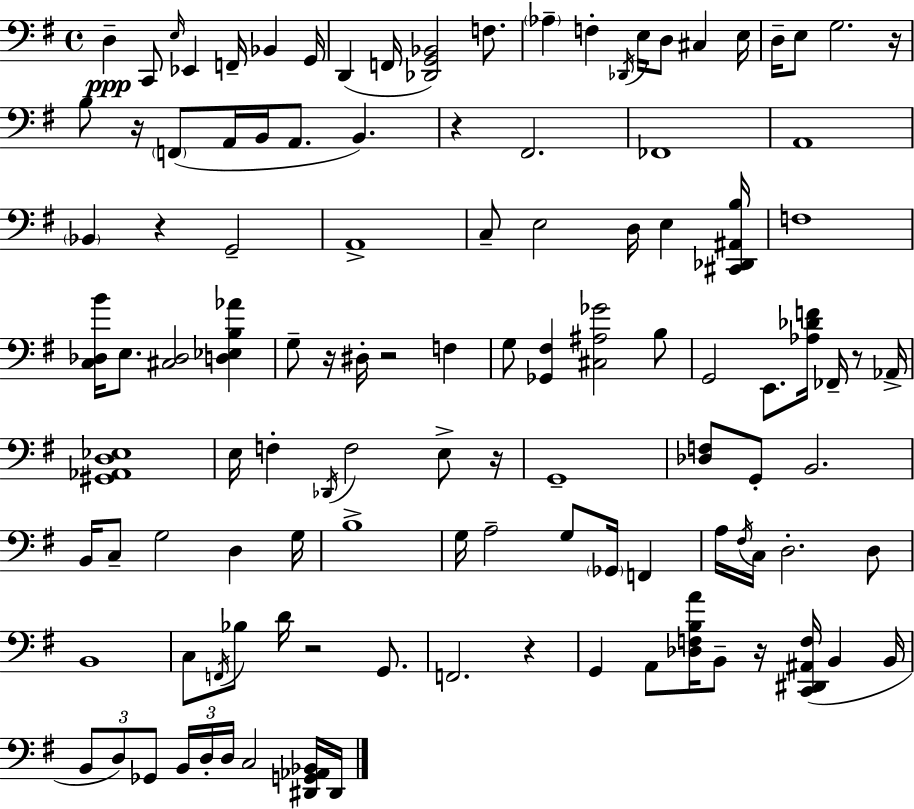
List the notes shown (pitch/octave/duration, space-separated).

D3/q C2/e {E3/s} Eb2/q F2/s Bb2/q G2/s D2/q F2/s [Db2,G2,Bb2]/h F3/e. Ab3/q F3/q {Db2/s} E3/s D3/e C#3/q E3/s D3/s E3/e G3/h. R/s B3/e R/s F2/e A2/s B2/s A2/e. B2/q. R/q F#2/h. Fb2/w A2/w Bb2/q R/q G2/h A2/w C3/e E3/h D3/s E3/q [C#2,Db2,A#2,B3]/s F3/w [C3,Db3,B4]/s E3/e. [C#3,Db3]/h [D3,Eb3,B3,Ab4]/q G3/e R/s D#3/s R/h F3/q G3/e [Gb2,F#3]/q [C#3,A#3,Gb4]/h B3/e G2/h E2/e. [Ab3,Db4,F4]/s Fb2/s R/e Ab2/s [G#2,Ab2,D3,Eb3]/w E3/s F3/q {Db2/s} F3/h E3/e R/s G2/w [Db3,F3]/e G2/e B2/h. B2/s C3/e G3/h D3/q G3/s B3/w G3/s A3/h G3/e Gb2/s F2/q A3/s {F#3/s} C3/s D3/h. D3/e B2/w C3/e {F2/s} Bb3/e D4/s R/h G2/e. F2/h. R/q G2/q A2/e [Db3,F3,B3,A4]/s B2/e R/s [C2,D#2,A#2,F3]/s B2/q B2/s 3(B2/e D3/e Gb2/e) 3(B2/s D3/s D3/s) C3/h [D#2,G2,Ab2,Bb2]/s D#2/s